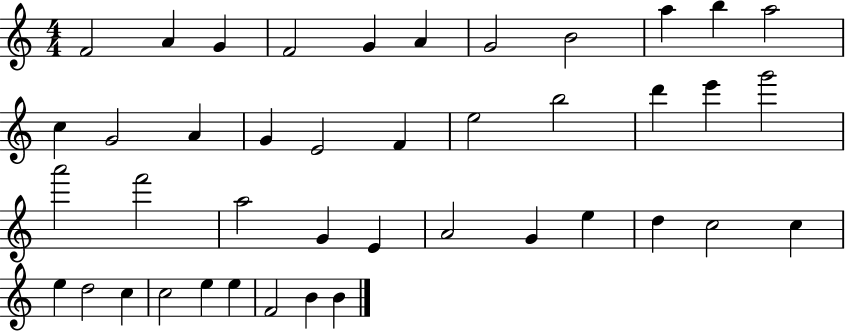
F4/h A4/q G4/q F4/h G4/q A4/q G4/h B4/h A5/q B5/q A5/h C5/q G4/h A4/q G4/q E4/h F4/q E5/h B5/h D6/q E6/q G6/h A6/h F6/h A5/h G4/q E4/q A4/h G4/q E5/q D5/q C5/h C5/q E5/q D5/h C5/q C5/h E5/q E5/q F4/h B4/q B4/q